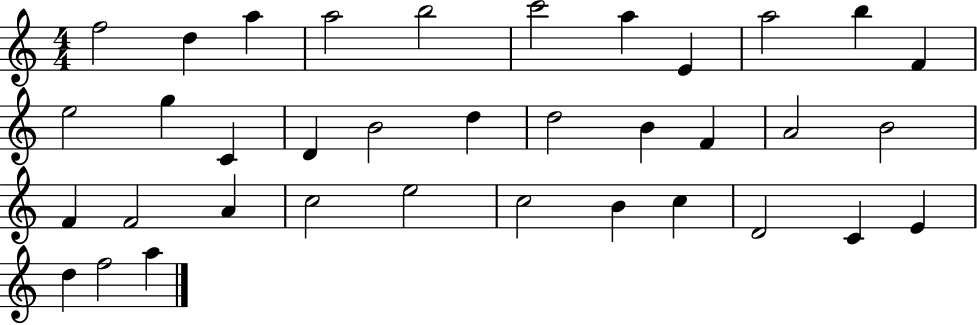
F5/h D5/q A5/q A5/h B5/h C6/h A5/q E4/q A5/h B5/q F4/q E5/h G5/q C4/q D4/q B4/h D5/q D5/h B4/q F4/q A4/h B4/h F4/q F4/h A4/q C5/h E5/h C5/h B4/q C5/q D4/h C4/q E4/q D5/q F5/h A5/q